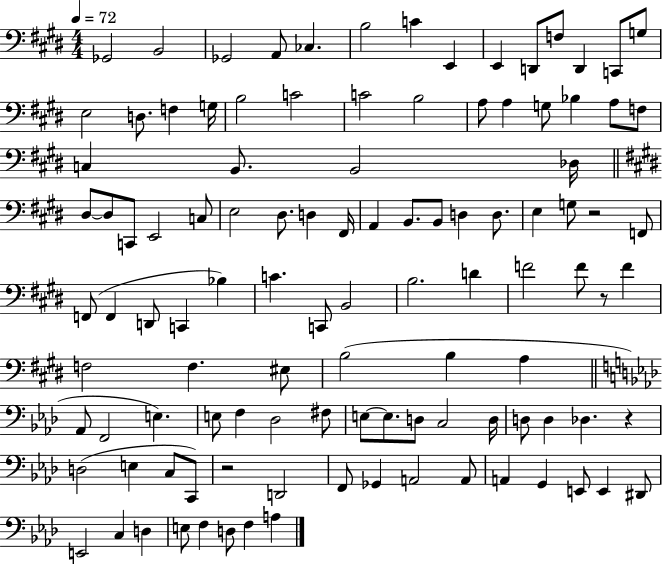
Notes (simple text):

Gb2/h B2/h Gb2/h A2/e Cb3/q. B3/h C4/q E2/q E2/q D2/e F3/e D2/q C2/e G3/e E3/h D3/e. F3/q G3/s B3/h C4/h C4/h B3/h A3/e A3/q G3/e Bb3/q A3/e F3/e C3/q B2/e. B2/h Db3/s D#3/e D#3/e C2/e E2/h C3/e E3/h D#3/e. D3/q F#2/s A2/q B2/e. B2/e D3/q D3/e. E3/q G3/e R/h F2/e F2/e F2/q D2/e C2/q Bb3/q C4/q. C2/e B2/h B3/h. D4/q F4/h F4/e R/e F4/q F3/h F3/q. E#3/e B3/h B3/q A3/q Ab2/e F2/h E3/q. E3/e F3/q Db3/h F#3/e E3/e E3/e. D3/e C3/h D3/s D3/e D3/q Db3/q. R/q D3/h E3/q C3/e C2/e R/h D2/h F2/e Gb2/q A2/h A2/e A2/q G2/q E2/e E2/q D#2/e E2/h C3/q D3/q E3/e F3/q D3/e F3/q A3/q